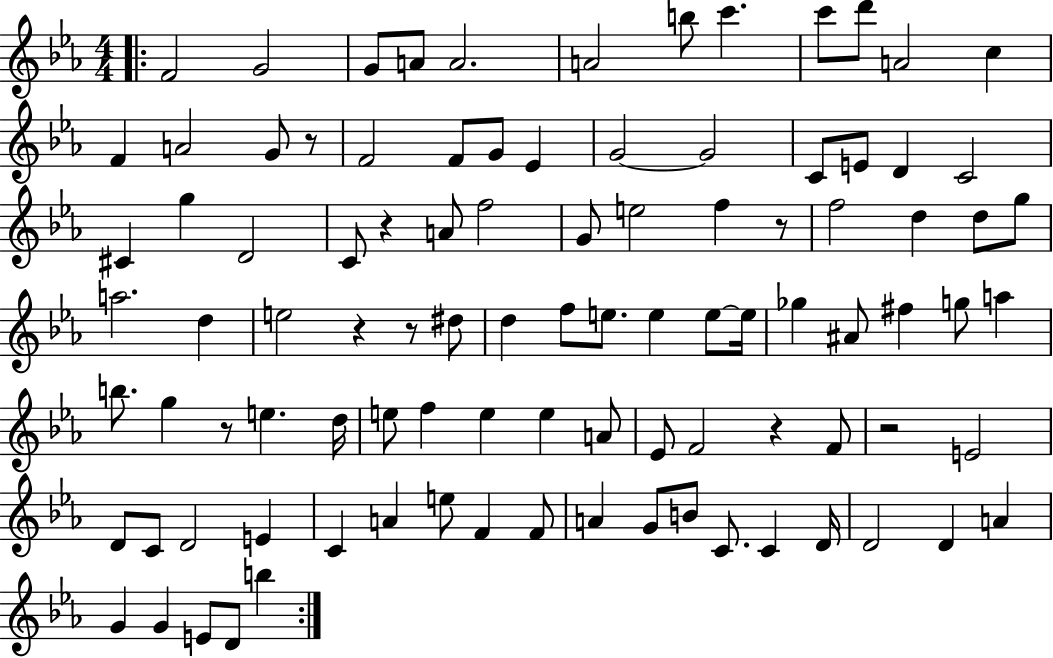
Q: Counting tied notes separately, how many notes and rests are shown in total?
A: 97